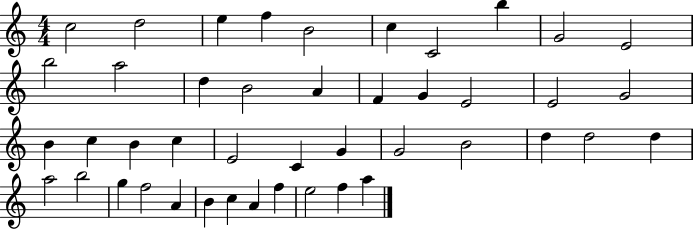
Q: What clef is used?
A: treble